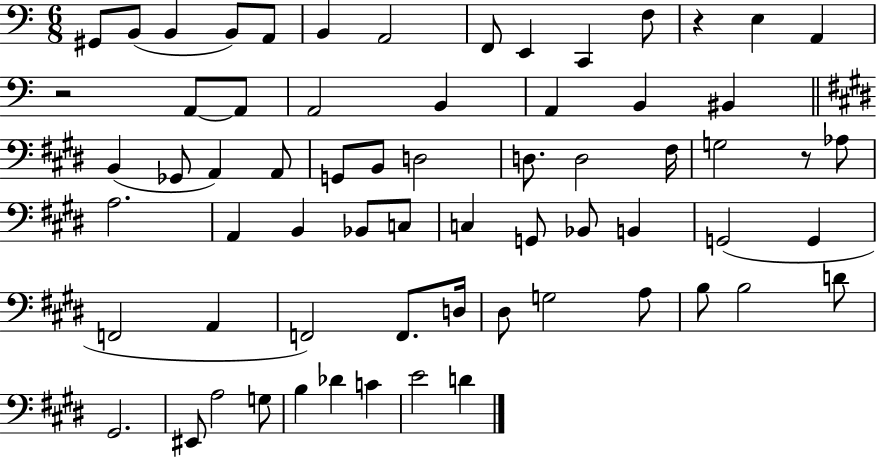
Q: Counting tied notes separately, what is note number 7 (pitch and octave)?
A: A2